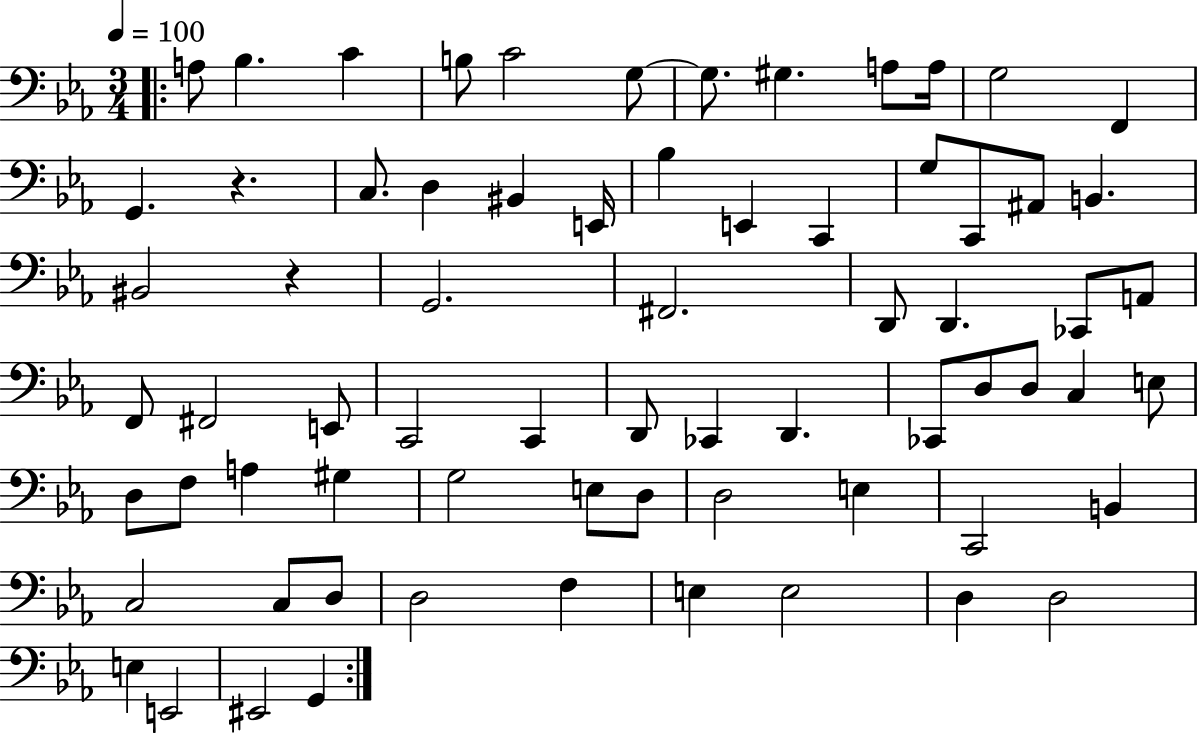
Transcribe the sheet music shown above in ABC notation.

X:1
T:
M:3/4
L:1/8
Q:1/4=100
K:Eb clef=bass
|: =A, B,3 C2 | =B, C4 G,- | G,3/2 ^G,3 =A, =A,/2 | G,4 F,,2 |
G,,3 z3 | C,3/2 D,2 ^B,,2 =E,,/2 | B,2 =E,,2 C,,2 | G, C,, ^A,, =B,,3 |
^B,,4 z2 | G,,6 | ^F,,6 | D,, D,,3 _C,, =A,, |
F,, ^F,,4 =E,, | C,,4 C,,2 | D,, _C,,2 D,,3 | _C,, D, D, =C,2 =E, |
D, F, =A,2 ^G,2 | G,4 =E, D, | D,4 =E,2 | C,,4 =B,,2 |
C,4 C, D, | D,4 F,2 | =E,2 =E,4 | D,2 D,4 |
=E,2 =E,,4 | ^E,,4 G,,2 :|